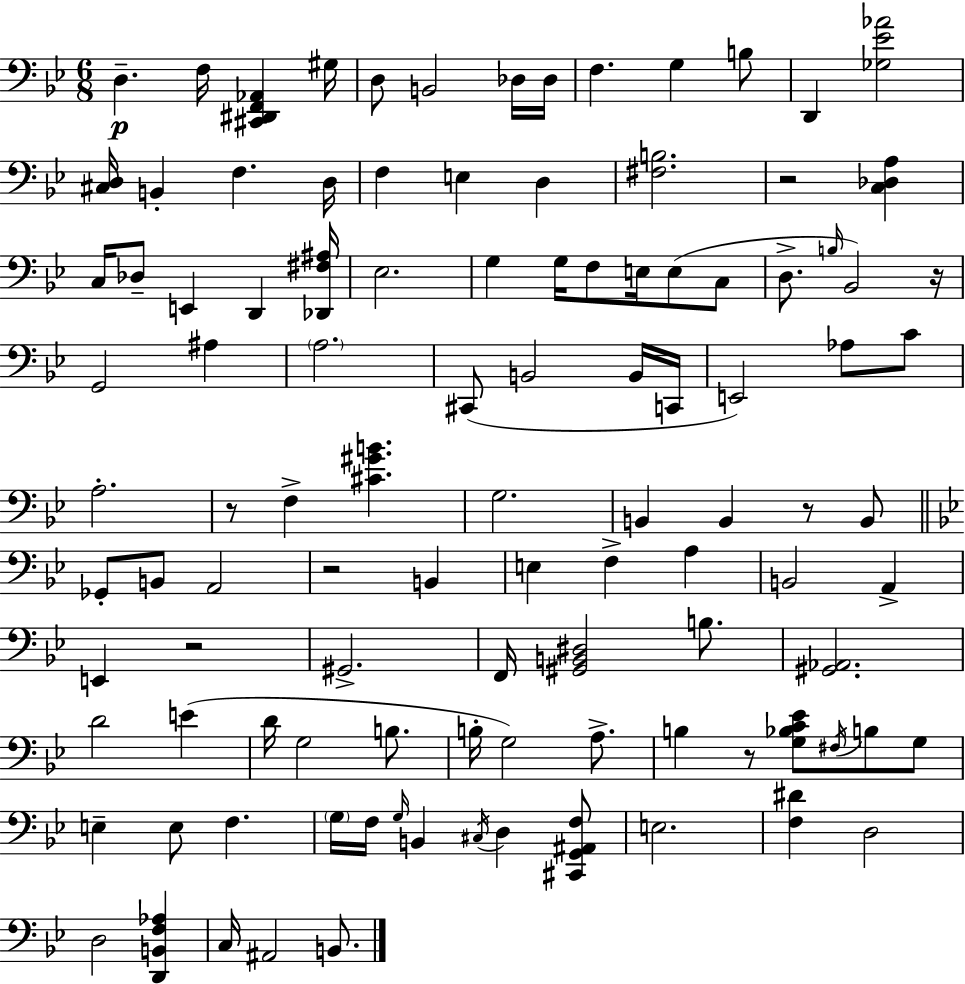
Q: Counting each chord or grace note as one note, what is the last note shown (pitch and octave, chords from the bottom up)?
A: B2